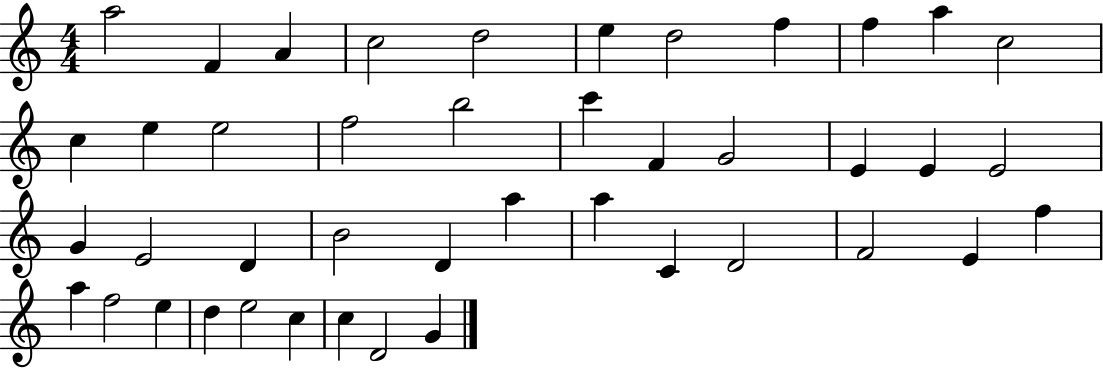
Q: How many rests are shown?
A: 0